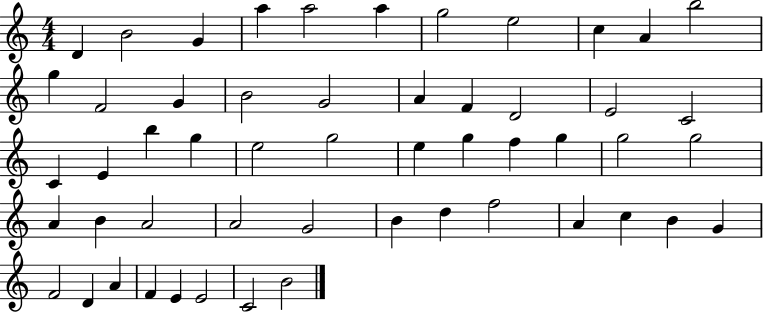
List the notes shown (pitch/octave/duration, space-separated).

D4/q B4/h G4/q A5/q A5/h A5/q G5/h E5/h C5/q A4/q B5/h G5/q F4/h G4/q B4/h G4/h A4/q F4/q D4/h E4/h C4/h C4/q E4/q B5/q G5/q E5/h G5/h E5/q G5/q F5/q G5/q G5/h G5/h A4/q B4/q A4/h A4/h G4/h B4/q D5/q F5/h A4/q C5/q B4/q G4/q F4/h D4/q A4/q F4/q E4/q E4/h C4/h B4/h